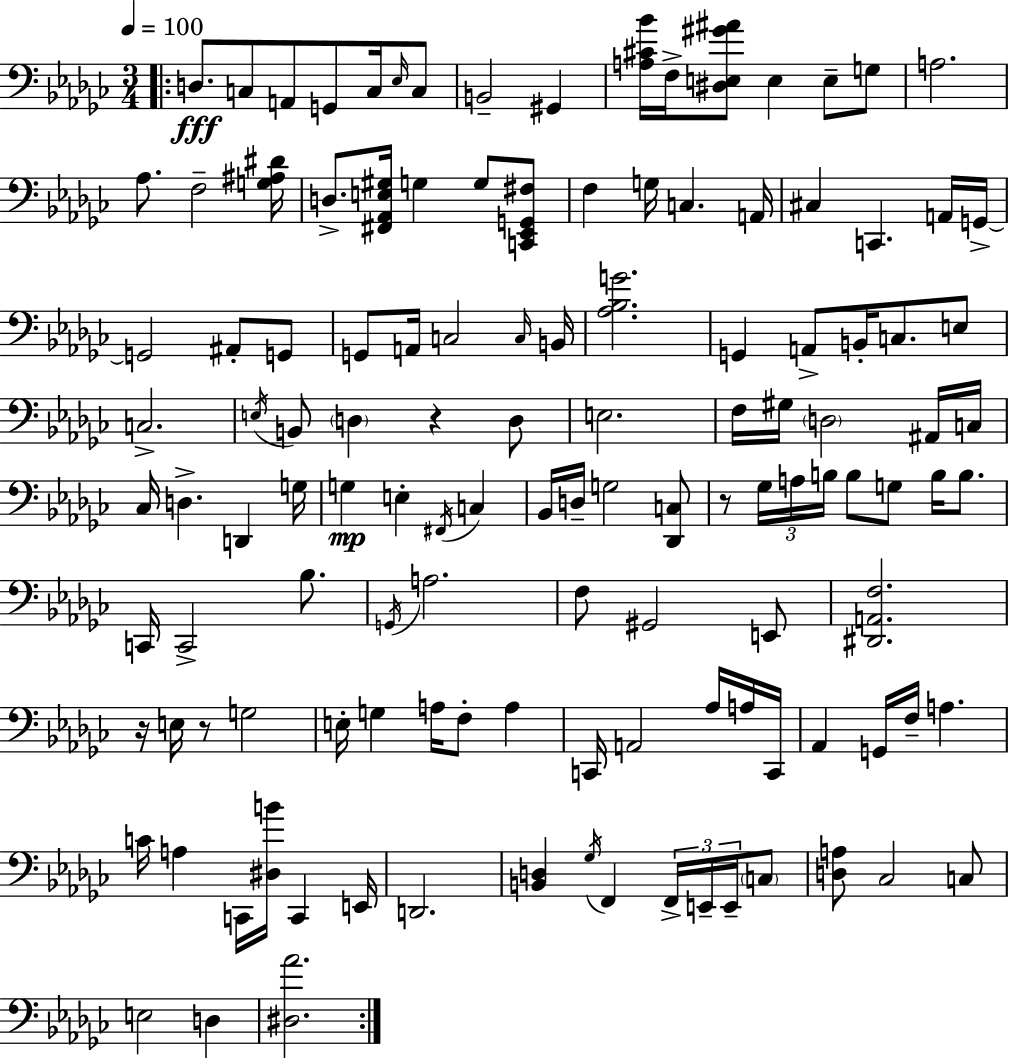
D3/e. C3/e A2/e G2/e C3/s {Eb3/s} C3/e B2/h G#2/q [A3,C#4,Bb4]/s F3/s [D#3,E3,G#4,A#4]/e E3/q E3/e G3/e A3/h. Ab3/e. F3/h [G3,A#3,D#4]/s D3/e. [F#2,Ab2,E3,G#3]/s G3/q G3/e [C2,Eb2,G2,F#3]/e F3/q G3/s C3/q. A2/s C#3/q C2/q. A2/s G2/s G2/h A#2/e G2/e G2/e A2/s C3/h {C3/s} B2/s [Ab3,Bb3,G4]/h. G2/q A2/e B2/s C3/e. E3/e C3/h. {E3/s} B2/e D3/q R/q D3/e E3/h. F3/s G#3/s D3/h A#2/s C3/s Cb3/s D3/q. D2/q G3/s G3/q E3/q {F#2/s} C3/q Bb2/s D3/s G3/h [Db2,C3]/e R/e 3(Gb3/s A3/s B3/s) B3/e G3/e B3/s B3/e. C2/s C2/h Bb3/e. {G2/s} A3/h. F3/e G#2/h E2/e [D#2,A2,F3]/h. R/s E3/s R/e G3/h E3/s G3/q A3/s F3/e A3/q C2/s A2/h Ab3/s A3/s C2/s Ab2/q G2/s F3/s A3/q. C4/s A3/q C2/s [D#3,B4]/s C2/q E2/s D2/h. [B2,D3]/q {Gb3/s} F2/q 3(F2/s E2/s E2/s) C3/e [D3,A3]/e Cb3/h C3/e E3/h D3/q [D#3,Ab4]/h.